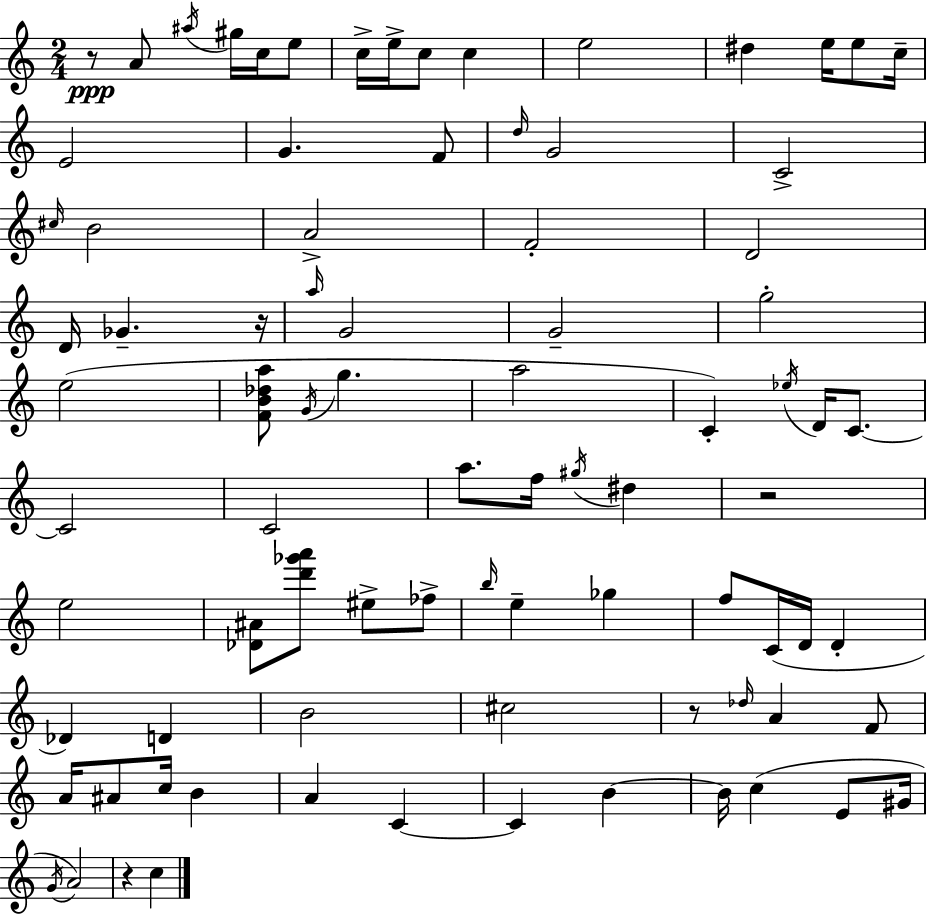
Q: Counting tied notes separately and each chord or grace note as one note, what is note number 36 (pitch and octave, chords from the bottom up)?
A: A5